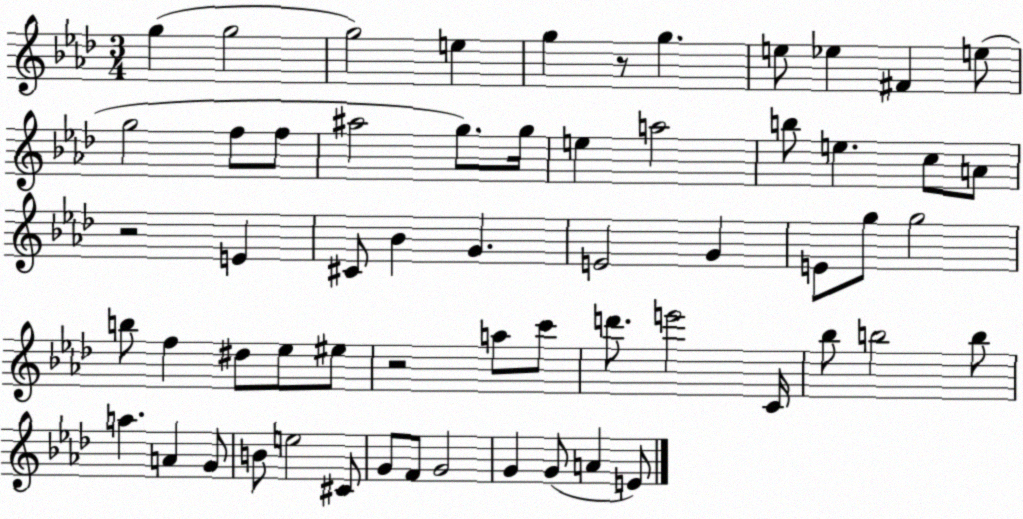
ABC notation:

X:1
T:
M:3/4
L:1/8
K:Ab
(g2 g4 | g4) =e2 | g2 z g3 | =e _e2 ^F2 (=e |
g4 f f | ^a4 g3/2) g/2 | =e2 =a4 | =b =e3 c =A |
z4 =E2 | ^C B2 G3 | =E4 G2 | =E g g4 |
=b f2 ^d e ^e | z4 =a c' | =d'3/2 =e'4 C/2 | b =b4 =b |
=a3 =A2 G | =B =e4 ^C | G F G4 | G2 (G =A2 =E) |]